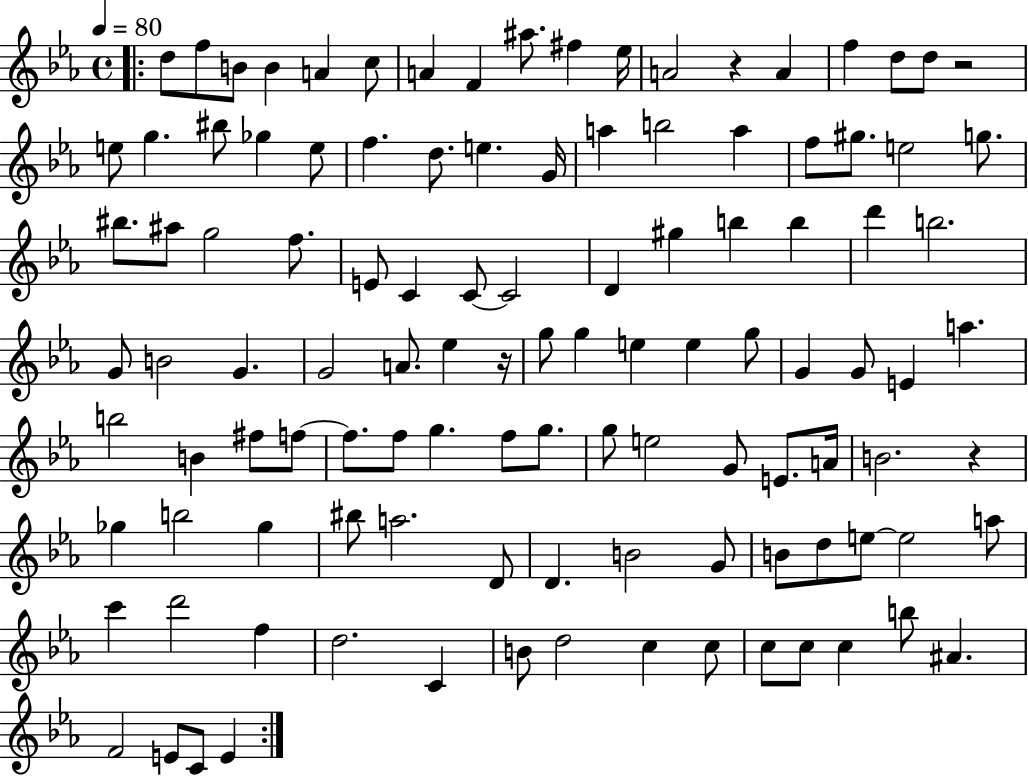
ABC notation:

X:1
T:
M:C
L:1/8
Q:1/4=80
K:Eb
|: d f =B =B2 =A2 c | =A2 F2 ^a3/2 ^f2 e/2 | =A4 z2 =A2 | f2 d d z4 |
=e g3 ^b _g2 =e | f3 d3/2 =e3 G/2 | =a2 =b4 =a2 | f ^g3/2 =e4 =g3/2 |
^b3/2 ^a g4 f3/2 | =E C2 C- C4 | D2 ^g2 =b2 =b2 | d'2 =b6 |
G =B4 G3 | G4 =A3/2 e2 z/2 | g g2 =e2 =e2 g | G2 G =E2 =a3 |
=b4 =B2 ^f =f- | f3/2 f g3 f g3/2 | g =e4 G =E3/2 =A/2 | =B6 z2 |
_g2 =b4 _g2 | ^b =a6 D | D3 =B4 G | =B d =e- =e4 =a |
c'2 d'4 f2 | d6 C2 | =B d4 c2 c | c c c2 =b ^A3 |
F4 =E C =E2 :|